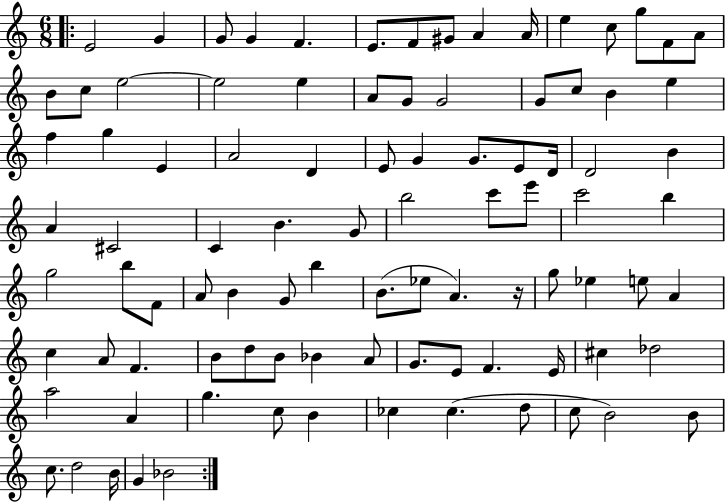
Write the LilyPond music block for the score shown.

{
  \clef treble
  \numericTimeSignature
  \time 6/8
  \key c \major
  \repeat volta 2 { \bar ".|:" e'2 g'4 | g'8 g'4 f'4. | e'8. f'8 gis'8 a'4 a'16 | e''4 c''8 g''8 f'8 a'8 | \break b'8 c''8 e''2~ | e''2 e''4 | a'8 g'8 g'2 | g'8 c''8 b'4 e''4 | \break f''4 g''4 e'4 | a'2 d'4 | e'8 g'4 g'8. e'8 d'16 | d'2 b'4 | \break a'4 cis'2 | c'4 b'4. g'8 | b''2 c'''8 e'''8 | c'''2 b''4 | \break g''2 b''8 f'8 | a'8 b'4 g'8 b''4 | b'8.( ees''8 a'4.) r16 | g''8 ees''4 e''8 a'4 | \break c''4 a'8 f'4. | b'8 d''8 b'8 bes'4 a'8 | g'8. e'8 f'4. e'16 | cis''4 des''2 | \break a''2 a'4 | g''4. c''8 b'4 | ces''4 ces''4.( d''8 | c''8 b'2) b'8 | \break c''8. d''2 b'16 | g'4 bes'2 | }
}